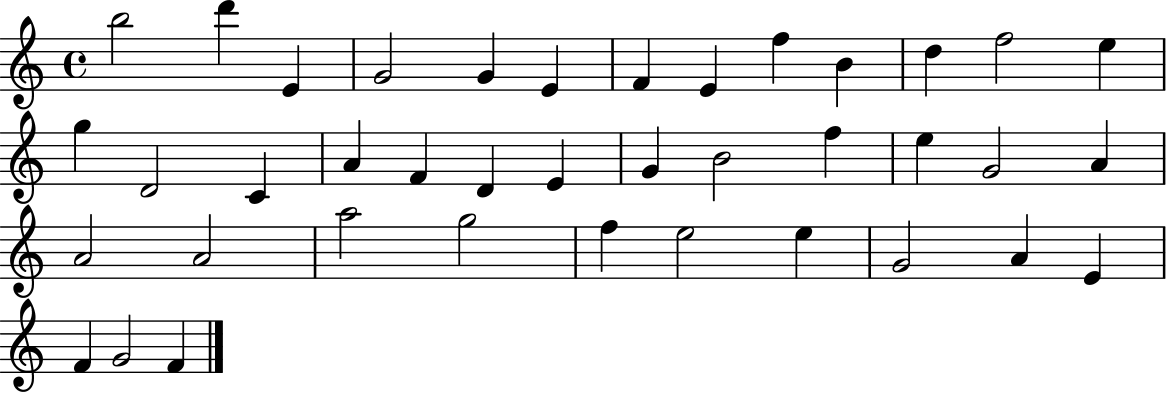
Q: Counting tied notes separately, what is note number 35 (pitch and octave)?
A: A4